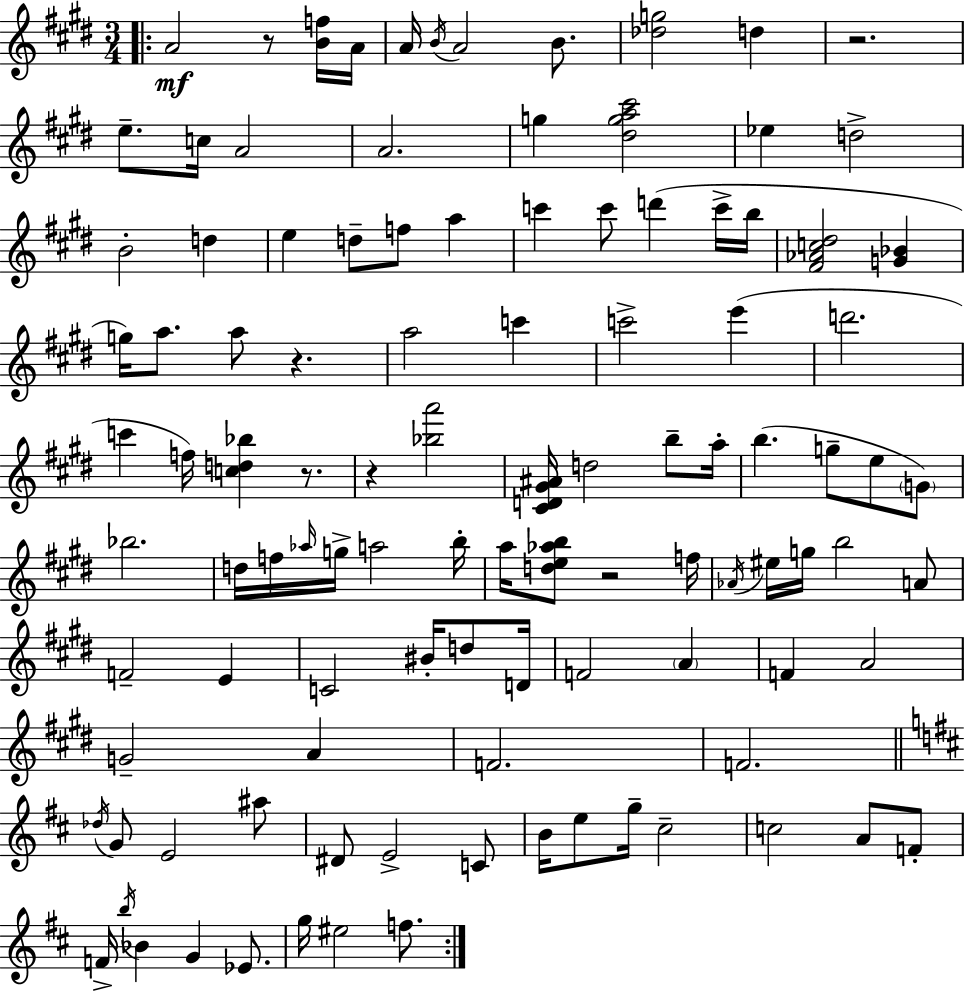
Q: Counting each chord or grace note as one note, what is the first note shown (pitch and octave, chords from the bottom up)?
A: A4